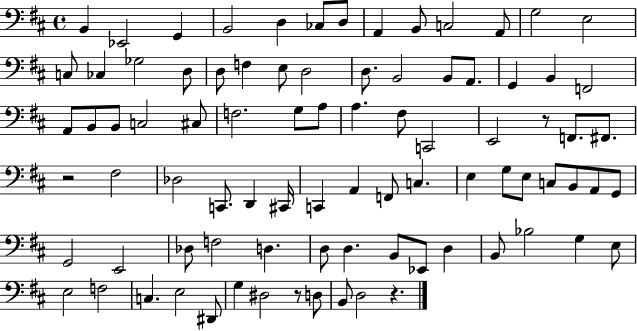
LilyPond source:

{
  \clef bass
  \time 4/4
  \defaultTimeSignature
  \key d \major
  b,4 ees,2 g,4 | b,2 d4 ces8 d8 | a,4 b,8 c2 a,8 | g2 e2 | \break c8 ces4 ges2 d8 | d8 f4 e8 d2 | d8. b,2 b,8 a,8. | g,4 b,4 f,2 | \break a,8 b,8 b,8 c2 cis8 | f2. g8 a8 | a4. fis8 c,2 | e,2 r8 f,8. fis,8. | \break r2 fis2 | des2 c,8. d,4 cis,16 | c,4 a,4 f,8 c4. | e4 g8 e8 c8 b,8 a,8 g,8 | \break g,2 e,2 | des8 f2 d4. | d8 d4. b,8 ees,8 d4 | b,8 bes2 g4 e8 | \break e2 f2 | c4. e2 dis,8 | g4 dis2 r8 d8 | b,8 d2 r4. | \break \bar "|."
}